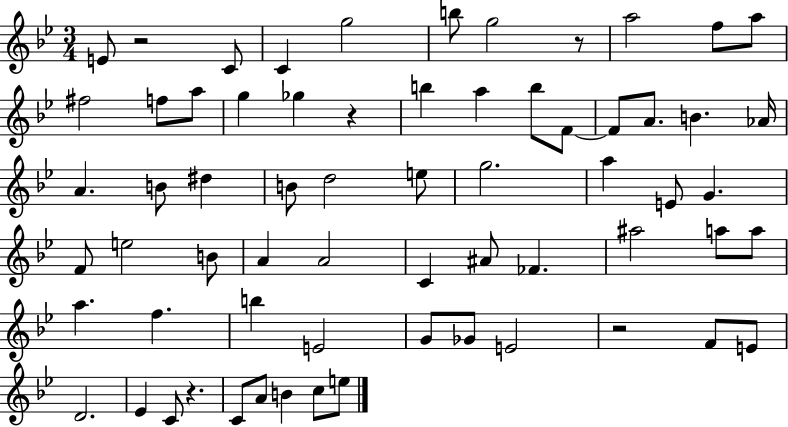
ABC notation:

X:1
T:
M:3/4
L:1/8
K:Bb
=E z4 C | C2 g4 | =b g4 z | a4 f a |
^f4 =f a | g2 _g2 z2 | =b2 a2 =b F- | F A3/2 =B3 _A/2 |
A3 =B ^d2 | =B d4 =e | g6 | a2 =E G3 |
F =e4 =B | A2 A4 | C2 ^A _F3 | ^a4 =a =a |
a3 f3 | =b2 =E4 | G _G =E4 | z4 F =E |
D6 | E2 C z3 | C A =B2 c =e |]